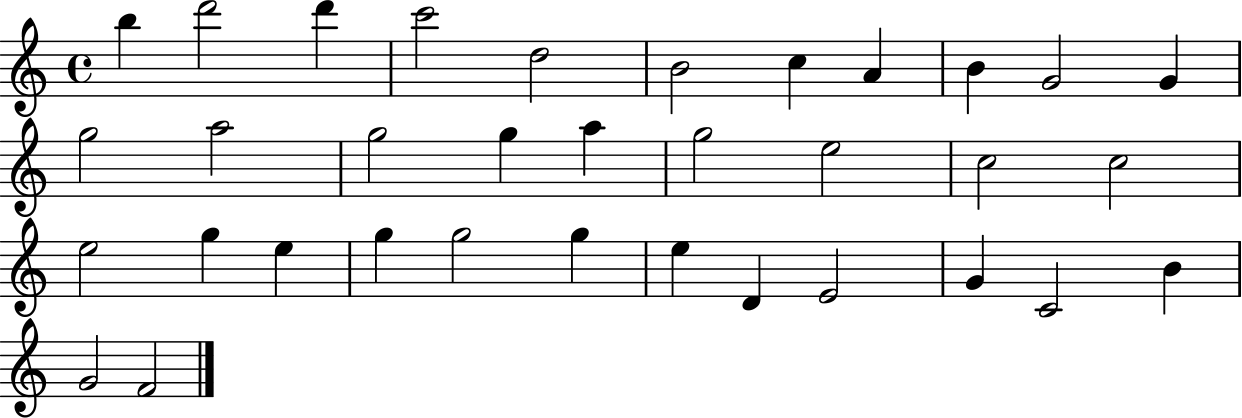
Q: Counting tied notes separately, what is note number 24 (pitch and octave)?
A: G5